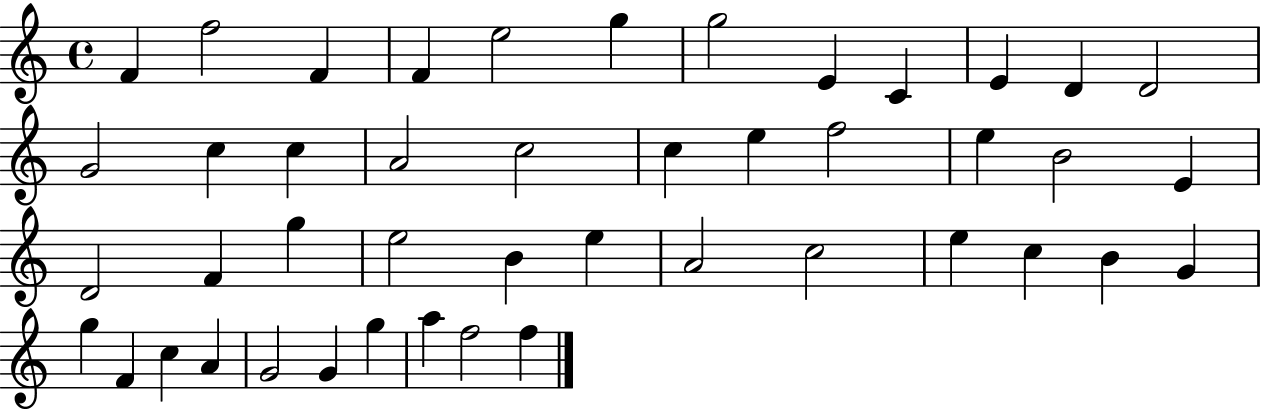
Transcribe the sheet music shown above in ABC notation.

X:1
T:
M:C
L:1/8
K:C
F2 f4 F2 | F2 e4 g2 | g4 E2 C2 | E2 D2 D4 |
G4 c2 c2 | A4 c4 | c2 e2 f4 | e2 B4 E2 |
D4 F2 g2 | e4 B2 e2 | A4 c4 | e2 c2 B2 G2 |
g2 F2 c2 A2 | G4 G2 g2 | a2 f4 f2 |]